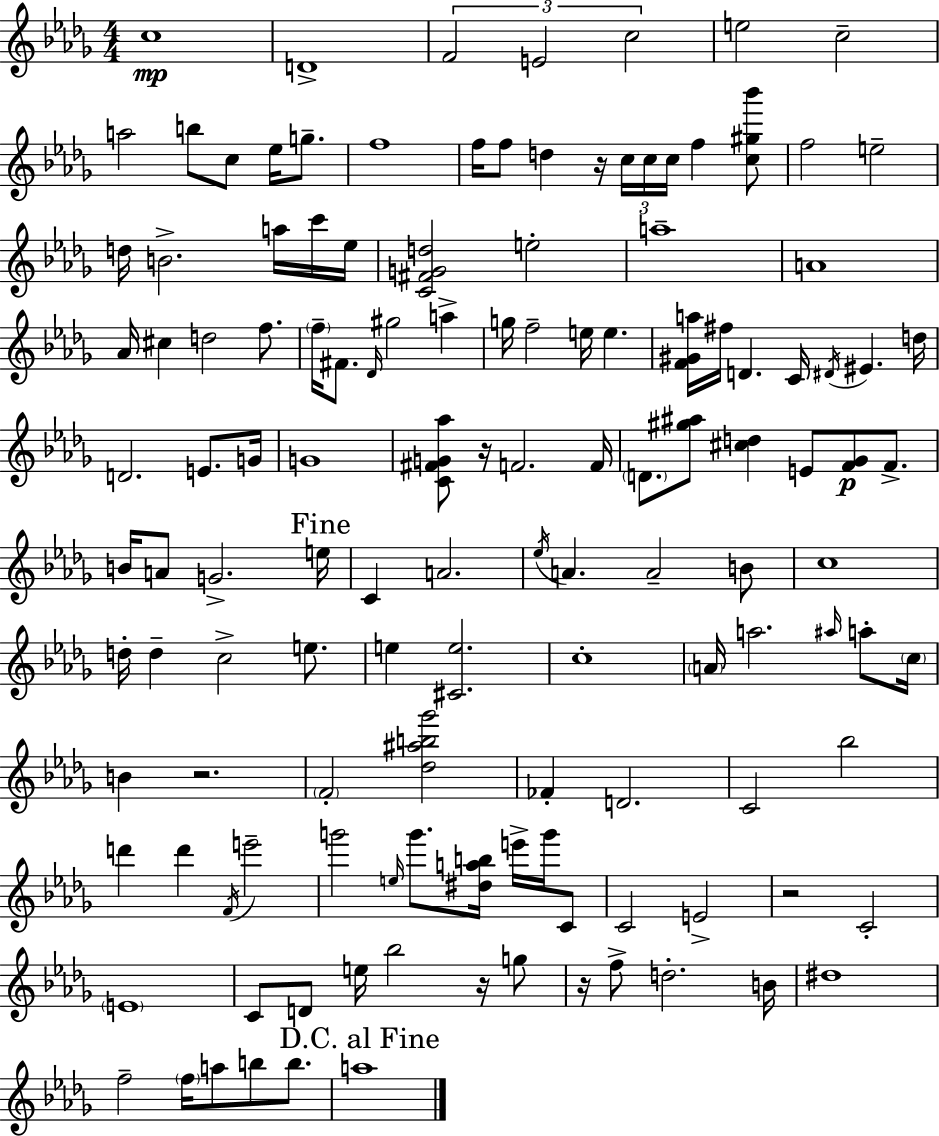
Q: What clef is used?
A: treble